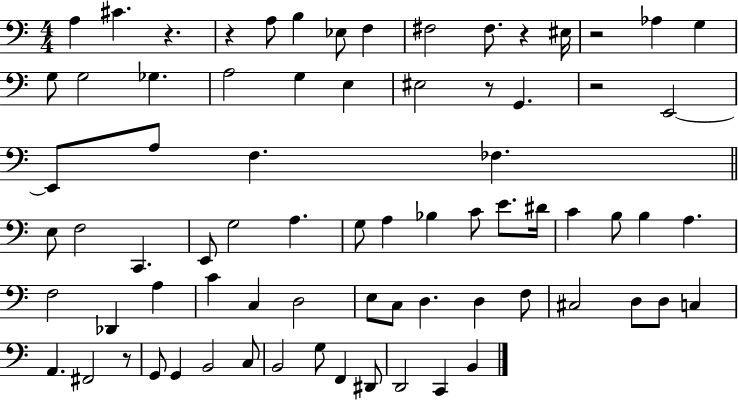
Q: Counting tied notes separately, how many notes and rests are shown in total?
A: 75